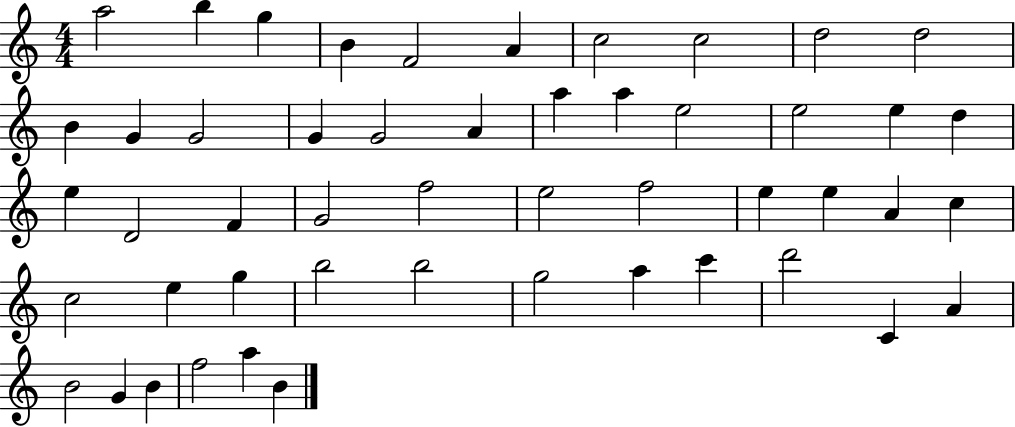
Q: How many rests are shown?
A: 0